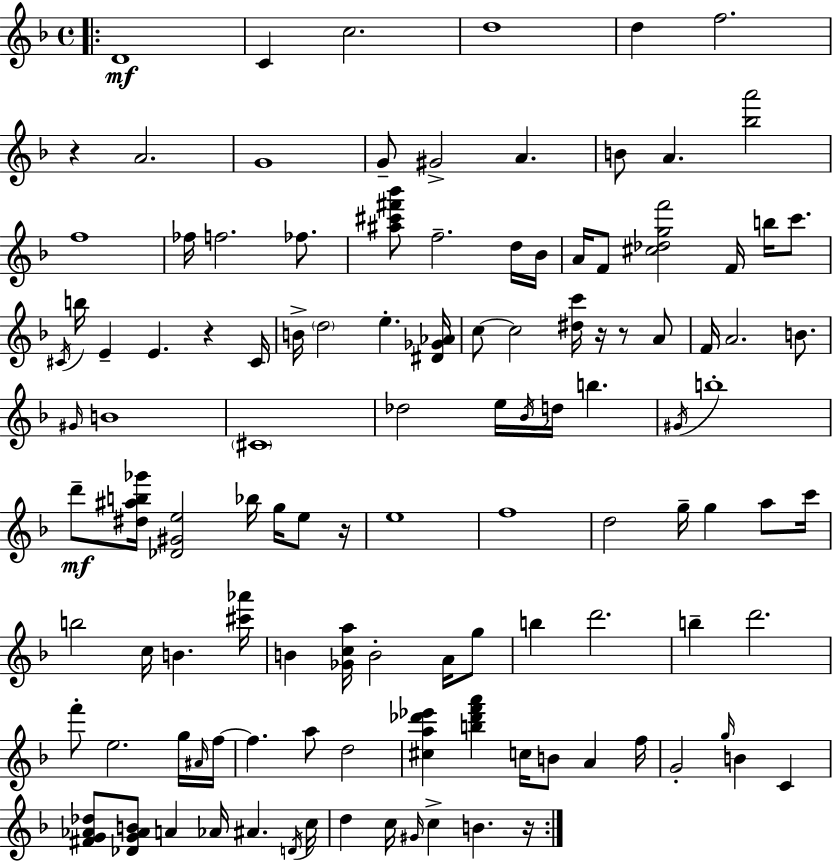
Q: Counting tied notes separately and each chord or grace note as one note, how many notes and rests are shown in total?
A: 116